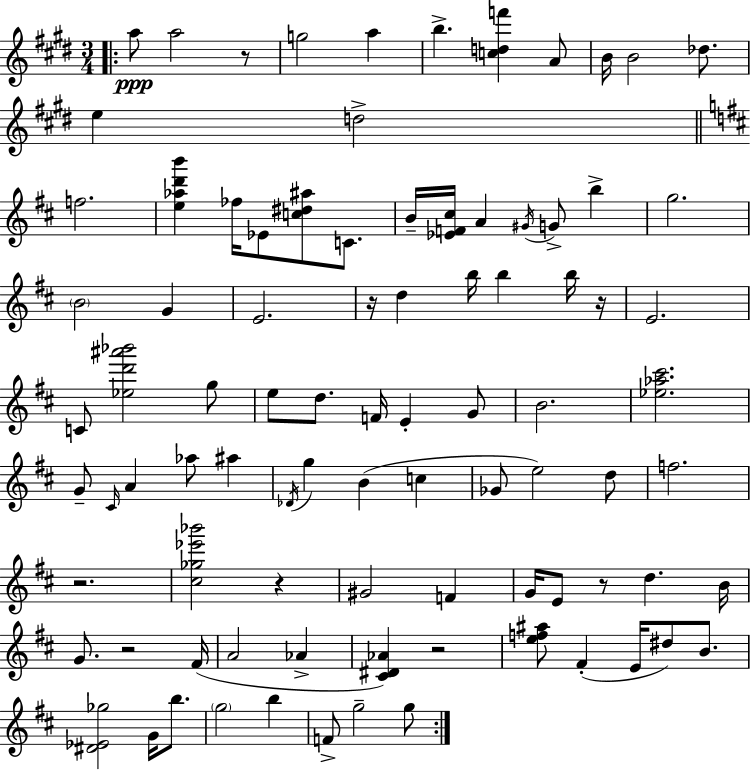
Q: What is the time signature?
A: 3/4